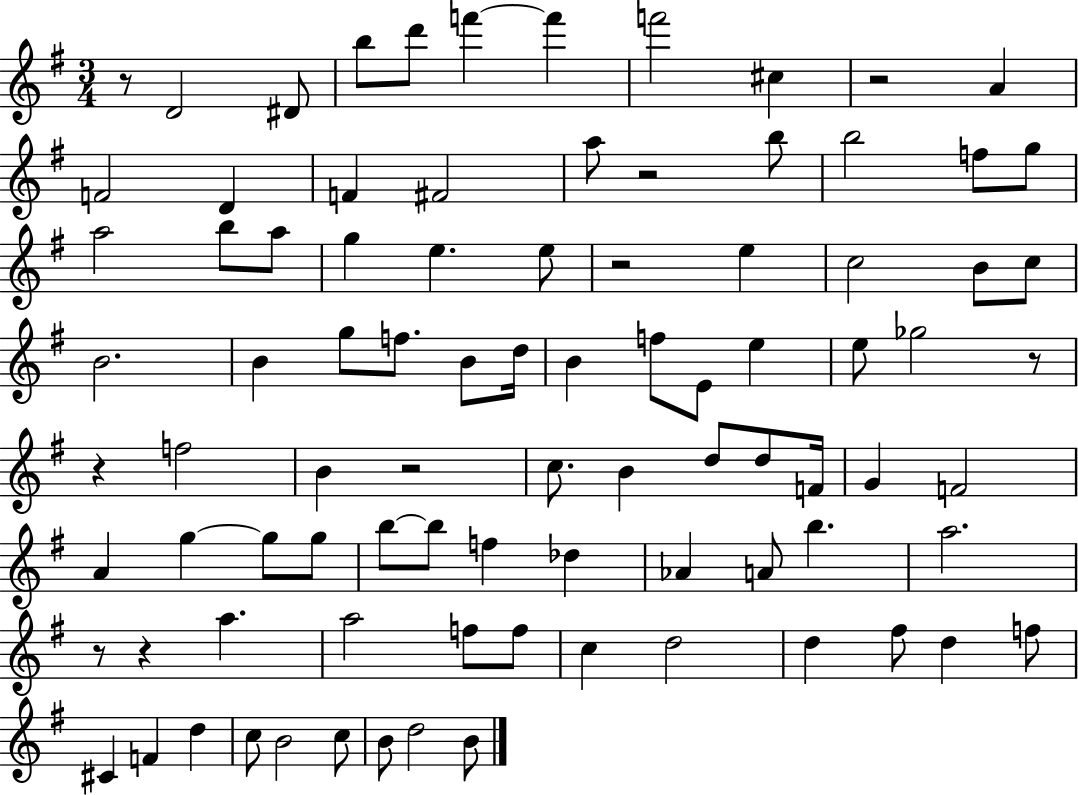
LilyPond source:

{
  \clef treble
  \numericTimeSignature
  \time 3/4
  \key g \major
  r8 d'2 dis'8 | b''8 d'''8 f'''4~ f'''4 | f'''2 cis''4 | r2 a'4 | \break f'2 d'4 | f'4 fis'2 | a''8 r2 b''8 | b''2 f''8 g''8 | \break a''2 b''8 a''8 | g''4 e''4. e''8 | r2 e''4 | c''2 b'8 c''8 | \break b'2. | b'4 g''8 f''8. b'8 d''16 | b'4 f''8 e'8 e''4 | e''8 ges''2 r8 | \break r4 f''2 | b'4 r2 | c''8. b'4 d''8 d''8 f'16 | g'4 f'2 | \break a'4 g''4~ g''8 g''8 | b''8~ b''8 f''4 des''4 | aes'4 a'8 b''4. | a''2. | \break r8 r4 a''4. | a''2 f''8 f''8 | c''4 d''2 | d''4 fis''8 d''4 f''8 | \break cis'4 f'4 d''4 | c''8 b'2 c''8 | b'8 d''2 b'8 | \bar "|."
}